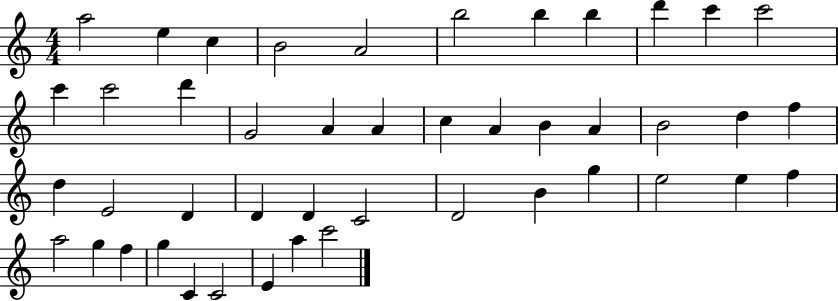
{
  \clef treble
  \numericTimeSignature
  \time 4/4
  \key c \major
  a''2 e''4 c''4 | b'2 a'2 | b''2 b''4 b''4 | d'''4 c'''4 c'''2 | \break c'''4 c'''2 d'''4 | g'2 a'4 a'4 | c''4 a'4 b'4 a'4 | b'2 d''4 f''4 | \break d''4 e'2 d'4 | d'4 d'4 c'2 | d'2 b'4 g''4 | e''2 e''4 f''4 | \break a''2 g''4 f''4 | g''4 c'4 c'2 | e'4 a''4 c'''2 | \bar "|."
}